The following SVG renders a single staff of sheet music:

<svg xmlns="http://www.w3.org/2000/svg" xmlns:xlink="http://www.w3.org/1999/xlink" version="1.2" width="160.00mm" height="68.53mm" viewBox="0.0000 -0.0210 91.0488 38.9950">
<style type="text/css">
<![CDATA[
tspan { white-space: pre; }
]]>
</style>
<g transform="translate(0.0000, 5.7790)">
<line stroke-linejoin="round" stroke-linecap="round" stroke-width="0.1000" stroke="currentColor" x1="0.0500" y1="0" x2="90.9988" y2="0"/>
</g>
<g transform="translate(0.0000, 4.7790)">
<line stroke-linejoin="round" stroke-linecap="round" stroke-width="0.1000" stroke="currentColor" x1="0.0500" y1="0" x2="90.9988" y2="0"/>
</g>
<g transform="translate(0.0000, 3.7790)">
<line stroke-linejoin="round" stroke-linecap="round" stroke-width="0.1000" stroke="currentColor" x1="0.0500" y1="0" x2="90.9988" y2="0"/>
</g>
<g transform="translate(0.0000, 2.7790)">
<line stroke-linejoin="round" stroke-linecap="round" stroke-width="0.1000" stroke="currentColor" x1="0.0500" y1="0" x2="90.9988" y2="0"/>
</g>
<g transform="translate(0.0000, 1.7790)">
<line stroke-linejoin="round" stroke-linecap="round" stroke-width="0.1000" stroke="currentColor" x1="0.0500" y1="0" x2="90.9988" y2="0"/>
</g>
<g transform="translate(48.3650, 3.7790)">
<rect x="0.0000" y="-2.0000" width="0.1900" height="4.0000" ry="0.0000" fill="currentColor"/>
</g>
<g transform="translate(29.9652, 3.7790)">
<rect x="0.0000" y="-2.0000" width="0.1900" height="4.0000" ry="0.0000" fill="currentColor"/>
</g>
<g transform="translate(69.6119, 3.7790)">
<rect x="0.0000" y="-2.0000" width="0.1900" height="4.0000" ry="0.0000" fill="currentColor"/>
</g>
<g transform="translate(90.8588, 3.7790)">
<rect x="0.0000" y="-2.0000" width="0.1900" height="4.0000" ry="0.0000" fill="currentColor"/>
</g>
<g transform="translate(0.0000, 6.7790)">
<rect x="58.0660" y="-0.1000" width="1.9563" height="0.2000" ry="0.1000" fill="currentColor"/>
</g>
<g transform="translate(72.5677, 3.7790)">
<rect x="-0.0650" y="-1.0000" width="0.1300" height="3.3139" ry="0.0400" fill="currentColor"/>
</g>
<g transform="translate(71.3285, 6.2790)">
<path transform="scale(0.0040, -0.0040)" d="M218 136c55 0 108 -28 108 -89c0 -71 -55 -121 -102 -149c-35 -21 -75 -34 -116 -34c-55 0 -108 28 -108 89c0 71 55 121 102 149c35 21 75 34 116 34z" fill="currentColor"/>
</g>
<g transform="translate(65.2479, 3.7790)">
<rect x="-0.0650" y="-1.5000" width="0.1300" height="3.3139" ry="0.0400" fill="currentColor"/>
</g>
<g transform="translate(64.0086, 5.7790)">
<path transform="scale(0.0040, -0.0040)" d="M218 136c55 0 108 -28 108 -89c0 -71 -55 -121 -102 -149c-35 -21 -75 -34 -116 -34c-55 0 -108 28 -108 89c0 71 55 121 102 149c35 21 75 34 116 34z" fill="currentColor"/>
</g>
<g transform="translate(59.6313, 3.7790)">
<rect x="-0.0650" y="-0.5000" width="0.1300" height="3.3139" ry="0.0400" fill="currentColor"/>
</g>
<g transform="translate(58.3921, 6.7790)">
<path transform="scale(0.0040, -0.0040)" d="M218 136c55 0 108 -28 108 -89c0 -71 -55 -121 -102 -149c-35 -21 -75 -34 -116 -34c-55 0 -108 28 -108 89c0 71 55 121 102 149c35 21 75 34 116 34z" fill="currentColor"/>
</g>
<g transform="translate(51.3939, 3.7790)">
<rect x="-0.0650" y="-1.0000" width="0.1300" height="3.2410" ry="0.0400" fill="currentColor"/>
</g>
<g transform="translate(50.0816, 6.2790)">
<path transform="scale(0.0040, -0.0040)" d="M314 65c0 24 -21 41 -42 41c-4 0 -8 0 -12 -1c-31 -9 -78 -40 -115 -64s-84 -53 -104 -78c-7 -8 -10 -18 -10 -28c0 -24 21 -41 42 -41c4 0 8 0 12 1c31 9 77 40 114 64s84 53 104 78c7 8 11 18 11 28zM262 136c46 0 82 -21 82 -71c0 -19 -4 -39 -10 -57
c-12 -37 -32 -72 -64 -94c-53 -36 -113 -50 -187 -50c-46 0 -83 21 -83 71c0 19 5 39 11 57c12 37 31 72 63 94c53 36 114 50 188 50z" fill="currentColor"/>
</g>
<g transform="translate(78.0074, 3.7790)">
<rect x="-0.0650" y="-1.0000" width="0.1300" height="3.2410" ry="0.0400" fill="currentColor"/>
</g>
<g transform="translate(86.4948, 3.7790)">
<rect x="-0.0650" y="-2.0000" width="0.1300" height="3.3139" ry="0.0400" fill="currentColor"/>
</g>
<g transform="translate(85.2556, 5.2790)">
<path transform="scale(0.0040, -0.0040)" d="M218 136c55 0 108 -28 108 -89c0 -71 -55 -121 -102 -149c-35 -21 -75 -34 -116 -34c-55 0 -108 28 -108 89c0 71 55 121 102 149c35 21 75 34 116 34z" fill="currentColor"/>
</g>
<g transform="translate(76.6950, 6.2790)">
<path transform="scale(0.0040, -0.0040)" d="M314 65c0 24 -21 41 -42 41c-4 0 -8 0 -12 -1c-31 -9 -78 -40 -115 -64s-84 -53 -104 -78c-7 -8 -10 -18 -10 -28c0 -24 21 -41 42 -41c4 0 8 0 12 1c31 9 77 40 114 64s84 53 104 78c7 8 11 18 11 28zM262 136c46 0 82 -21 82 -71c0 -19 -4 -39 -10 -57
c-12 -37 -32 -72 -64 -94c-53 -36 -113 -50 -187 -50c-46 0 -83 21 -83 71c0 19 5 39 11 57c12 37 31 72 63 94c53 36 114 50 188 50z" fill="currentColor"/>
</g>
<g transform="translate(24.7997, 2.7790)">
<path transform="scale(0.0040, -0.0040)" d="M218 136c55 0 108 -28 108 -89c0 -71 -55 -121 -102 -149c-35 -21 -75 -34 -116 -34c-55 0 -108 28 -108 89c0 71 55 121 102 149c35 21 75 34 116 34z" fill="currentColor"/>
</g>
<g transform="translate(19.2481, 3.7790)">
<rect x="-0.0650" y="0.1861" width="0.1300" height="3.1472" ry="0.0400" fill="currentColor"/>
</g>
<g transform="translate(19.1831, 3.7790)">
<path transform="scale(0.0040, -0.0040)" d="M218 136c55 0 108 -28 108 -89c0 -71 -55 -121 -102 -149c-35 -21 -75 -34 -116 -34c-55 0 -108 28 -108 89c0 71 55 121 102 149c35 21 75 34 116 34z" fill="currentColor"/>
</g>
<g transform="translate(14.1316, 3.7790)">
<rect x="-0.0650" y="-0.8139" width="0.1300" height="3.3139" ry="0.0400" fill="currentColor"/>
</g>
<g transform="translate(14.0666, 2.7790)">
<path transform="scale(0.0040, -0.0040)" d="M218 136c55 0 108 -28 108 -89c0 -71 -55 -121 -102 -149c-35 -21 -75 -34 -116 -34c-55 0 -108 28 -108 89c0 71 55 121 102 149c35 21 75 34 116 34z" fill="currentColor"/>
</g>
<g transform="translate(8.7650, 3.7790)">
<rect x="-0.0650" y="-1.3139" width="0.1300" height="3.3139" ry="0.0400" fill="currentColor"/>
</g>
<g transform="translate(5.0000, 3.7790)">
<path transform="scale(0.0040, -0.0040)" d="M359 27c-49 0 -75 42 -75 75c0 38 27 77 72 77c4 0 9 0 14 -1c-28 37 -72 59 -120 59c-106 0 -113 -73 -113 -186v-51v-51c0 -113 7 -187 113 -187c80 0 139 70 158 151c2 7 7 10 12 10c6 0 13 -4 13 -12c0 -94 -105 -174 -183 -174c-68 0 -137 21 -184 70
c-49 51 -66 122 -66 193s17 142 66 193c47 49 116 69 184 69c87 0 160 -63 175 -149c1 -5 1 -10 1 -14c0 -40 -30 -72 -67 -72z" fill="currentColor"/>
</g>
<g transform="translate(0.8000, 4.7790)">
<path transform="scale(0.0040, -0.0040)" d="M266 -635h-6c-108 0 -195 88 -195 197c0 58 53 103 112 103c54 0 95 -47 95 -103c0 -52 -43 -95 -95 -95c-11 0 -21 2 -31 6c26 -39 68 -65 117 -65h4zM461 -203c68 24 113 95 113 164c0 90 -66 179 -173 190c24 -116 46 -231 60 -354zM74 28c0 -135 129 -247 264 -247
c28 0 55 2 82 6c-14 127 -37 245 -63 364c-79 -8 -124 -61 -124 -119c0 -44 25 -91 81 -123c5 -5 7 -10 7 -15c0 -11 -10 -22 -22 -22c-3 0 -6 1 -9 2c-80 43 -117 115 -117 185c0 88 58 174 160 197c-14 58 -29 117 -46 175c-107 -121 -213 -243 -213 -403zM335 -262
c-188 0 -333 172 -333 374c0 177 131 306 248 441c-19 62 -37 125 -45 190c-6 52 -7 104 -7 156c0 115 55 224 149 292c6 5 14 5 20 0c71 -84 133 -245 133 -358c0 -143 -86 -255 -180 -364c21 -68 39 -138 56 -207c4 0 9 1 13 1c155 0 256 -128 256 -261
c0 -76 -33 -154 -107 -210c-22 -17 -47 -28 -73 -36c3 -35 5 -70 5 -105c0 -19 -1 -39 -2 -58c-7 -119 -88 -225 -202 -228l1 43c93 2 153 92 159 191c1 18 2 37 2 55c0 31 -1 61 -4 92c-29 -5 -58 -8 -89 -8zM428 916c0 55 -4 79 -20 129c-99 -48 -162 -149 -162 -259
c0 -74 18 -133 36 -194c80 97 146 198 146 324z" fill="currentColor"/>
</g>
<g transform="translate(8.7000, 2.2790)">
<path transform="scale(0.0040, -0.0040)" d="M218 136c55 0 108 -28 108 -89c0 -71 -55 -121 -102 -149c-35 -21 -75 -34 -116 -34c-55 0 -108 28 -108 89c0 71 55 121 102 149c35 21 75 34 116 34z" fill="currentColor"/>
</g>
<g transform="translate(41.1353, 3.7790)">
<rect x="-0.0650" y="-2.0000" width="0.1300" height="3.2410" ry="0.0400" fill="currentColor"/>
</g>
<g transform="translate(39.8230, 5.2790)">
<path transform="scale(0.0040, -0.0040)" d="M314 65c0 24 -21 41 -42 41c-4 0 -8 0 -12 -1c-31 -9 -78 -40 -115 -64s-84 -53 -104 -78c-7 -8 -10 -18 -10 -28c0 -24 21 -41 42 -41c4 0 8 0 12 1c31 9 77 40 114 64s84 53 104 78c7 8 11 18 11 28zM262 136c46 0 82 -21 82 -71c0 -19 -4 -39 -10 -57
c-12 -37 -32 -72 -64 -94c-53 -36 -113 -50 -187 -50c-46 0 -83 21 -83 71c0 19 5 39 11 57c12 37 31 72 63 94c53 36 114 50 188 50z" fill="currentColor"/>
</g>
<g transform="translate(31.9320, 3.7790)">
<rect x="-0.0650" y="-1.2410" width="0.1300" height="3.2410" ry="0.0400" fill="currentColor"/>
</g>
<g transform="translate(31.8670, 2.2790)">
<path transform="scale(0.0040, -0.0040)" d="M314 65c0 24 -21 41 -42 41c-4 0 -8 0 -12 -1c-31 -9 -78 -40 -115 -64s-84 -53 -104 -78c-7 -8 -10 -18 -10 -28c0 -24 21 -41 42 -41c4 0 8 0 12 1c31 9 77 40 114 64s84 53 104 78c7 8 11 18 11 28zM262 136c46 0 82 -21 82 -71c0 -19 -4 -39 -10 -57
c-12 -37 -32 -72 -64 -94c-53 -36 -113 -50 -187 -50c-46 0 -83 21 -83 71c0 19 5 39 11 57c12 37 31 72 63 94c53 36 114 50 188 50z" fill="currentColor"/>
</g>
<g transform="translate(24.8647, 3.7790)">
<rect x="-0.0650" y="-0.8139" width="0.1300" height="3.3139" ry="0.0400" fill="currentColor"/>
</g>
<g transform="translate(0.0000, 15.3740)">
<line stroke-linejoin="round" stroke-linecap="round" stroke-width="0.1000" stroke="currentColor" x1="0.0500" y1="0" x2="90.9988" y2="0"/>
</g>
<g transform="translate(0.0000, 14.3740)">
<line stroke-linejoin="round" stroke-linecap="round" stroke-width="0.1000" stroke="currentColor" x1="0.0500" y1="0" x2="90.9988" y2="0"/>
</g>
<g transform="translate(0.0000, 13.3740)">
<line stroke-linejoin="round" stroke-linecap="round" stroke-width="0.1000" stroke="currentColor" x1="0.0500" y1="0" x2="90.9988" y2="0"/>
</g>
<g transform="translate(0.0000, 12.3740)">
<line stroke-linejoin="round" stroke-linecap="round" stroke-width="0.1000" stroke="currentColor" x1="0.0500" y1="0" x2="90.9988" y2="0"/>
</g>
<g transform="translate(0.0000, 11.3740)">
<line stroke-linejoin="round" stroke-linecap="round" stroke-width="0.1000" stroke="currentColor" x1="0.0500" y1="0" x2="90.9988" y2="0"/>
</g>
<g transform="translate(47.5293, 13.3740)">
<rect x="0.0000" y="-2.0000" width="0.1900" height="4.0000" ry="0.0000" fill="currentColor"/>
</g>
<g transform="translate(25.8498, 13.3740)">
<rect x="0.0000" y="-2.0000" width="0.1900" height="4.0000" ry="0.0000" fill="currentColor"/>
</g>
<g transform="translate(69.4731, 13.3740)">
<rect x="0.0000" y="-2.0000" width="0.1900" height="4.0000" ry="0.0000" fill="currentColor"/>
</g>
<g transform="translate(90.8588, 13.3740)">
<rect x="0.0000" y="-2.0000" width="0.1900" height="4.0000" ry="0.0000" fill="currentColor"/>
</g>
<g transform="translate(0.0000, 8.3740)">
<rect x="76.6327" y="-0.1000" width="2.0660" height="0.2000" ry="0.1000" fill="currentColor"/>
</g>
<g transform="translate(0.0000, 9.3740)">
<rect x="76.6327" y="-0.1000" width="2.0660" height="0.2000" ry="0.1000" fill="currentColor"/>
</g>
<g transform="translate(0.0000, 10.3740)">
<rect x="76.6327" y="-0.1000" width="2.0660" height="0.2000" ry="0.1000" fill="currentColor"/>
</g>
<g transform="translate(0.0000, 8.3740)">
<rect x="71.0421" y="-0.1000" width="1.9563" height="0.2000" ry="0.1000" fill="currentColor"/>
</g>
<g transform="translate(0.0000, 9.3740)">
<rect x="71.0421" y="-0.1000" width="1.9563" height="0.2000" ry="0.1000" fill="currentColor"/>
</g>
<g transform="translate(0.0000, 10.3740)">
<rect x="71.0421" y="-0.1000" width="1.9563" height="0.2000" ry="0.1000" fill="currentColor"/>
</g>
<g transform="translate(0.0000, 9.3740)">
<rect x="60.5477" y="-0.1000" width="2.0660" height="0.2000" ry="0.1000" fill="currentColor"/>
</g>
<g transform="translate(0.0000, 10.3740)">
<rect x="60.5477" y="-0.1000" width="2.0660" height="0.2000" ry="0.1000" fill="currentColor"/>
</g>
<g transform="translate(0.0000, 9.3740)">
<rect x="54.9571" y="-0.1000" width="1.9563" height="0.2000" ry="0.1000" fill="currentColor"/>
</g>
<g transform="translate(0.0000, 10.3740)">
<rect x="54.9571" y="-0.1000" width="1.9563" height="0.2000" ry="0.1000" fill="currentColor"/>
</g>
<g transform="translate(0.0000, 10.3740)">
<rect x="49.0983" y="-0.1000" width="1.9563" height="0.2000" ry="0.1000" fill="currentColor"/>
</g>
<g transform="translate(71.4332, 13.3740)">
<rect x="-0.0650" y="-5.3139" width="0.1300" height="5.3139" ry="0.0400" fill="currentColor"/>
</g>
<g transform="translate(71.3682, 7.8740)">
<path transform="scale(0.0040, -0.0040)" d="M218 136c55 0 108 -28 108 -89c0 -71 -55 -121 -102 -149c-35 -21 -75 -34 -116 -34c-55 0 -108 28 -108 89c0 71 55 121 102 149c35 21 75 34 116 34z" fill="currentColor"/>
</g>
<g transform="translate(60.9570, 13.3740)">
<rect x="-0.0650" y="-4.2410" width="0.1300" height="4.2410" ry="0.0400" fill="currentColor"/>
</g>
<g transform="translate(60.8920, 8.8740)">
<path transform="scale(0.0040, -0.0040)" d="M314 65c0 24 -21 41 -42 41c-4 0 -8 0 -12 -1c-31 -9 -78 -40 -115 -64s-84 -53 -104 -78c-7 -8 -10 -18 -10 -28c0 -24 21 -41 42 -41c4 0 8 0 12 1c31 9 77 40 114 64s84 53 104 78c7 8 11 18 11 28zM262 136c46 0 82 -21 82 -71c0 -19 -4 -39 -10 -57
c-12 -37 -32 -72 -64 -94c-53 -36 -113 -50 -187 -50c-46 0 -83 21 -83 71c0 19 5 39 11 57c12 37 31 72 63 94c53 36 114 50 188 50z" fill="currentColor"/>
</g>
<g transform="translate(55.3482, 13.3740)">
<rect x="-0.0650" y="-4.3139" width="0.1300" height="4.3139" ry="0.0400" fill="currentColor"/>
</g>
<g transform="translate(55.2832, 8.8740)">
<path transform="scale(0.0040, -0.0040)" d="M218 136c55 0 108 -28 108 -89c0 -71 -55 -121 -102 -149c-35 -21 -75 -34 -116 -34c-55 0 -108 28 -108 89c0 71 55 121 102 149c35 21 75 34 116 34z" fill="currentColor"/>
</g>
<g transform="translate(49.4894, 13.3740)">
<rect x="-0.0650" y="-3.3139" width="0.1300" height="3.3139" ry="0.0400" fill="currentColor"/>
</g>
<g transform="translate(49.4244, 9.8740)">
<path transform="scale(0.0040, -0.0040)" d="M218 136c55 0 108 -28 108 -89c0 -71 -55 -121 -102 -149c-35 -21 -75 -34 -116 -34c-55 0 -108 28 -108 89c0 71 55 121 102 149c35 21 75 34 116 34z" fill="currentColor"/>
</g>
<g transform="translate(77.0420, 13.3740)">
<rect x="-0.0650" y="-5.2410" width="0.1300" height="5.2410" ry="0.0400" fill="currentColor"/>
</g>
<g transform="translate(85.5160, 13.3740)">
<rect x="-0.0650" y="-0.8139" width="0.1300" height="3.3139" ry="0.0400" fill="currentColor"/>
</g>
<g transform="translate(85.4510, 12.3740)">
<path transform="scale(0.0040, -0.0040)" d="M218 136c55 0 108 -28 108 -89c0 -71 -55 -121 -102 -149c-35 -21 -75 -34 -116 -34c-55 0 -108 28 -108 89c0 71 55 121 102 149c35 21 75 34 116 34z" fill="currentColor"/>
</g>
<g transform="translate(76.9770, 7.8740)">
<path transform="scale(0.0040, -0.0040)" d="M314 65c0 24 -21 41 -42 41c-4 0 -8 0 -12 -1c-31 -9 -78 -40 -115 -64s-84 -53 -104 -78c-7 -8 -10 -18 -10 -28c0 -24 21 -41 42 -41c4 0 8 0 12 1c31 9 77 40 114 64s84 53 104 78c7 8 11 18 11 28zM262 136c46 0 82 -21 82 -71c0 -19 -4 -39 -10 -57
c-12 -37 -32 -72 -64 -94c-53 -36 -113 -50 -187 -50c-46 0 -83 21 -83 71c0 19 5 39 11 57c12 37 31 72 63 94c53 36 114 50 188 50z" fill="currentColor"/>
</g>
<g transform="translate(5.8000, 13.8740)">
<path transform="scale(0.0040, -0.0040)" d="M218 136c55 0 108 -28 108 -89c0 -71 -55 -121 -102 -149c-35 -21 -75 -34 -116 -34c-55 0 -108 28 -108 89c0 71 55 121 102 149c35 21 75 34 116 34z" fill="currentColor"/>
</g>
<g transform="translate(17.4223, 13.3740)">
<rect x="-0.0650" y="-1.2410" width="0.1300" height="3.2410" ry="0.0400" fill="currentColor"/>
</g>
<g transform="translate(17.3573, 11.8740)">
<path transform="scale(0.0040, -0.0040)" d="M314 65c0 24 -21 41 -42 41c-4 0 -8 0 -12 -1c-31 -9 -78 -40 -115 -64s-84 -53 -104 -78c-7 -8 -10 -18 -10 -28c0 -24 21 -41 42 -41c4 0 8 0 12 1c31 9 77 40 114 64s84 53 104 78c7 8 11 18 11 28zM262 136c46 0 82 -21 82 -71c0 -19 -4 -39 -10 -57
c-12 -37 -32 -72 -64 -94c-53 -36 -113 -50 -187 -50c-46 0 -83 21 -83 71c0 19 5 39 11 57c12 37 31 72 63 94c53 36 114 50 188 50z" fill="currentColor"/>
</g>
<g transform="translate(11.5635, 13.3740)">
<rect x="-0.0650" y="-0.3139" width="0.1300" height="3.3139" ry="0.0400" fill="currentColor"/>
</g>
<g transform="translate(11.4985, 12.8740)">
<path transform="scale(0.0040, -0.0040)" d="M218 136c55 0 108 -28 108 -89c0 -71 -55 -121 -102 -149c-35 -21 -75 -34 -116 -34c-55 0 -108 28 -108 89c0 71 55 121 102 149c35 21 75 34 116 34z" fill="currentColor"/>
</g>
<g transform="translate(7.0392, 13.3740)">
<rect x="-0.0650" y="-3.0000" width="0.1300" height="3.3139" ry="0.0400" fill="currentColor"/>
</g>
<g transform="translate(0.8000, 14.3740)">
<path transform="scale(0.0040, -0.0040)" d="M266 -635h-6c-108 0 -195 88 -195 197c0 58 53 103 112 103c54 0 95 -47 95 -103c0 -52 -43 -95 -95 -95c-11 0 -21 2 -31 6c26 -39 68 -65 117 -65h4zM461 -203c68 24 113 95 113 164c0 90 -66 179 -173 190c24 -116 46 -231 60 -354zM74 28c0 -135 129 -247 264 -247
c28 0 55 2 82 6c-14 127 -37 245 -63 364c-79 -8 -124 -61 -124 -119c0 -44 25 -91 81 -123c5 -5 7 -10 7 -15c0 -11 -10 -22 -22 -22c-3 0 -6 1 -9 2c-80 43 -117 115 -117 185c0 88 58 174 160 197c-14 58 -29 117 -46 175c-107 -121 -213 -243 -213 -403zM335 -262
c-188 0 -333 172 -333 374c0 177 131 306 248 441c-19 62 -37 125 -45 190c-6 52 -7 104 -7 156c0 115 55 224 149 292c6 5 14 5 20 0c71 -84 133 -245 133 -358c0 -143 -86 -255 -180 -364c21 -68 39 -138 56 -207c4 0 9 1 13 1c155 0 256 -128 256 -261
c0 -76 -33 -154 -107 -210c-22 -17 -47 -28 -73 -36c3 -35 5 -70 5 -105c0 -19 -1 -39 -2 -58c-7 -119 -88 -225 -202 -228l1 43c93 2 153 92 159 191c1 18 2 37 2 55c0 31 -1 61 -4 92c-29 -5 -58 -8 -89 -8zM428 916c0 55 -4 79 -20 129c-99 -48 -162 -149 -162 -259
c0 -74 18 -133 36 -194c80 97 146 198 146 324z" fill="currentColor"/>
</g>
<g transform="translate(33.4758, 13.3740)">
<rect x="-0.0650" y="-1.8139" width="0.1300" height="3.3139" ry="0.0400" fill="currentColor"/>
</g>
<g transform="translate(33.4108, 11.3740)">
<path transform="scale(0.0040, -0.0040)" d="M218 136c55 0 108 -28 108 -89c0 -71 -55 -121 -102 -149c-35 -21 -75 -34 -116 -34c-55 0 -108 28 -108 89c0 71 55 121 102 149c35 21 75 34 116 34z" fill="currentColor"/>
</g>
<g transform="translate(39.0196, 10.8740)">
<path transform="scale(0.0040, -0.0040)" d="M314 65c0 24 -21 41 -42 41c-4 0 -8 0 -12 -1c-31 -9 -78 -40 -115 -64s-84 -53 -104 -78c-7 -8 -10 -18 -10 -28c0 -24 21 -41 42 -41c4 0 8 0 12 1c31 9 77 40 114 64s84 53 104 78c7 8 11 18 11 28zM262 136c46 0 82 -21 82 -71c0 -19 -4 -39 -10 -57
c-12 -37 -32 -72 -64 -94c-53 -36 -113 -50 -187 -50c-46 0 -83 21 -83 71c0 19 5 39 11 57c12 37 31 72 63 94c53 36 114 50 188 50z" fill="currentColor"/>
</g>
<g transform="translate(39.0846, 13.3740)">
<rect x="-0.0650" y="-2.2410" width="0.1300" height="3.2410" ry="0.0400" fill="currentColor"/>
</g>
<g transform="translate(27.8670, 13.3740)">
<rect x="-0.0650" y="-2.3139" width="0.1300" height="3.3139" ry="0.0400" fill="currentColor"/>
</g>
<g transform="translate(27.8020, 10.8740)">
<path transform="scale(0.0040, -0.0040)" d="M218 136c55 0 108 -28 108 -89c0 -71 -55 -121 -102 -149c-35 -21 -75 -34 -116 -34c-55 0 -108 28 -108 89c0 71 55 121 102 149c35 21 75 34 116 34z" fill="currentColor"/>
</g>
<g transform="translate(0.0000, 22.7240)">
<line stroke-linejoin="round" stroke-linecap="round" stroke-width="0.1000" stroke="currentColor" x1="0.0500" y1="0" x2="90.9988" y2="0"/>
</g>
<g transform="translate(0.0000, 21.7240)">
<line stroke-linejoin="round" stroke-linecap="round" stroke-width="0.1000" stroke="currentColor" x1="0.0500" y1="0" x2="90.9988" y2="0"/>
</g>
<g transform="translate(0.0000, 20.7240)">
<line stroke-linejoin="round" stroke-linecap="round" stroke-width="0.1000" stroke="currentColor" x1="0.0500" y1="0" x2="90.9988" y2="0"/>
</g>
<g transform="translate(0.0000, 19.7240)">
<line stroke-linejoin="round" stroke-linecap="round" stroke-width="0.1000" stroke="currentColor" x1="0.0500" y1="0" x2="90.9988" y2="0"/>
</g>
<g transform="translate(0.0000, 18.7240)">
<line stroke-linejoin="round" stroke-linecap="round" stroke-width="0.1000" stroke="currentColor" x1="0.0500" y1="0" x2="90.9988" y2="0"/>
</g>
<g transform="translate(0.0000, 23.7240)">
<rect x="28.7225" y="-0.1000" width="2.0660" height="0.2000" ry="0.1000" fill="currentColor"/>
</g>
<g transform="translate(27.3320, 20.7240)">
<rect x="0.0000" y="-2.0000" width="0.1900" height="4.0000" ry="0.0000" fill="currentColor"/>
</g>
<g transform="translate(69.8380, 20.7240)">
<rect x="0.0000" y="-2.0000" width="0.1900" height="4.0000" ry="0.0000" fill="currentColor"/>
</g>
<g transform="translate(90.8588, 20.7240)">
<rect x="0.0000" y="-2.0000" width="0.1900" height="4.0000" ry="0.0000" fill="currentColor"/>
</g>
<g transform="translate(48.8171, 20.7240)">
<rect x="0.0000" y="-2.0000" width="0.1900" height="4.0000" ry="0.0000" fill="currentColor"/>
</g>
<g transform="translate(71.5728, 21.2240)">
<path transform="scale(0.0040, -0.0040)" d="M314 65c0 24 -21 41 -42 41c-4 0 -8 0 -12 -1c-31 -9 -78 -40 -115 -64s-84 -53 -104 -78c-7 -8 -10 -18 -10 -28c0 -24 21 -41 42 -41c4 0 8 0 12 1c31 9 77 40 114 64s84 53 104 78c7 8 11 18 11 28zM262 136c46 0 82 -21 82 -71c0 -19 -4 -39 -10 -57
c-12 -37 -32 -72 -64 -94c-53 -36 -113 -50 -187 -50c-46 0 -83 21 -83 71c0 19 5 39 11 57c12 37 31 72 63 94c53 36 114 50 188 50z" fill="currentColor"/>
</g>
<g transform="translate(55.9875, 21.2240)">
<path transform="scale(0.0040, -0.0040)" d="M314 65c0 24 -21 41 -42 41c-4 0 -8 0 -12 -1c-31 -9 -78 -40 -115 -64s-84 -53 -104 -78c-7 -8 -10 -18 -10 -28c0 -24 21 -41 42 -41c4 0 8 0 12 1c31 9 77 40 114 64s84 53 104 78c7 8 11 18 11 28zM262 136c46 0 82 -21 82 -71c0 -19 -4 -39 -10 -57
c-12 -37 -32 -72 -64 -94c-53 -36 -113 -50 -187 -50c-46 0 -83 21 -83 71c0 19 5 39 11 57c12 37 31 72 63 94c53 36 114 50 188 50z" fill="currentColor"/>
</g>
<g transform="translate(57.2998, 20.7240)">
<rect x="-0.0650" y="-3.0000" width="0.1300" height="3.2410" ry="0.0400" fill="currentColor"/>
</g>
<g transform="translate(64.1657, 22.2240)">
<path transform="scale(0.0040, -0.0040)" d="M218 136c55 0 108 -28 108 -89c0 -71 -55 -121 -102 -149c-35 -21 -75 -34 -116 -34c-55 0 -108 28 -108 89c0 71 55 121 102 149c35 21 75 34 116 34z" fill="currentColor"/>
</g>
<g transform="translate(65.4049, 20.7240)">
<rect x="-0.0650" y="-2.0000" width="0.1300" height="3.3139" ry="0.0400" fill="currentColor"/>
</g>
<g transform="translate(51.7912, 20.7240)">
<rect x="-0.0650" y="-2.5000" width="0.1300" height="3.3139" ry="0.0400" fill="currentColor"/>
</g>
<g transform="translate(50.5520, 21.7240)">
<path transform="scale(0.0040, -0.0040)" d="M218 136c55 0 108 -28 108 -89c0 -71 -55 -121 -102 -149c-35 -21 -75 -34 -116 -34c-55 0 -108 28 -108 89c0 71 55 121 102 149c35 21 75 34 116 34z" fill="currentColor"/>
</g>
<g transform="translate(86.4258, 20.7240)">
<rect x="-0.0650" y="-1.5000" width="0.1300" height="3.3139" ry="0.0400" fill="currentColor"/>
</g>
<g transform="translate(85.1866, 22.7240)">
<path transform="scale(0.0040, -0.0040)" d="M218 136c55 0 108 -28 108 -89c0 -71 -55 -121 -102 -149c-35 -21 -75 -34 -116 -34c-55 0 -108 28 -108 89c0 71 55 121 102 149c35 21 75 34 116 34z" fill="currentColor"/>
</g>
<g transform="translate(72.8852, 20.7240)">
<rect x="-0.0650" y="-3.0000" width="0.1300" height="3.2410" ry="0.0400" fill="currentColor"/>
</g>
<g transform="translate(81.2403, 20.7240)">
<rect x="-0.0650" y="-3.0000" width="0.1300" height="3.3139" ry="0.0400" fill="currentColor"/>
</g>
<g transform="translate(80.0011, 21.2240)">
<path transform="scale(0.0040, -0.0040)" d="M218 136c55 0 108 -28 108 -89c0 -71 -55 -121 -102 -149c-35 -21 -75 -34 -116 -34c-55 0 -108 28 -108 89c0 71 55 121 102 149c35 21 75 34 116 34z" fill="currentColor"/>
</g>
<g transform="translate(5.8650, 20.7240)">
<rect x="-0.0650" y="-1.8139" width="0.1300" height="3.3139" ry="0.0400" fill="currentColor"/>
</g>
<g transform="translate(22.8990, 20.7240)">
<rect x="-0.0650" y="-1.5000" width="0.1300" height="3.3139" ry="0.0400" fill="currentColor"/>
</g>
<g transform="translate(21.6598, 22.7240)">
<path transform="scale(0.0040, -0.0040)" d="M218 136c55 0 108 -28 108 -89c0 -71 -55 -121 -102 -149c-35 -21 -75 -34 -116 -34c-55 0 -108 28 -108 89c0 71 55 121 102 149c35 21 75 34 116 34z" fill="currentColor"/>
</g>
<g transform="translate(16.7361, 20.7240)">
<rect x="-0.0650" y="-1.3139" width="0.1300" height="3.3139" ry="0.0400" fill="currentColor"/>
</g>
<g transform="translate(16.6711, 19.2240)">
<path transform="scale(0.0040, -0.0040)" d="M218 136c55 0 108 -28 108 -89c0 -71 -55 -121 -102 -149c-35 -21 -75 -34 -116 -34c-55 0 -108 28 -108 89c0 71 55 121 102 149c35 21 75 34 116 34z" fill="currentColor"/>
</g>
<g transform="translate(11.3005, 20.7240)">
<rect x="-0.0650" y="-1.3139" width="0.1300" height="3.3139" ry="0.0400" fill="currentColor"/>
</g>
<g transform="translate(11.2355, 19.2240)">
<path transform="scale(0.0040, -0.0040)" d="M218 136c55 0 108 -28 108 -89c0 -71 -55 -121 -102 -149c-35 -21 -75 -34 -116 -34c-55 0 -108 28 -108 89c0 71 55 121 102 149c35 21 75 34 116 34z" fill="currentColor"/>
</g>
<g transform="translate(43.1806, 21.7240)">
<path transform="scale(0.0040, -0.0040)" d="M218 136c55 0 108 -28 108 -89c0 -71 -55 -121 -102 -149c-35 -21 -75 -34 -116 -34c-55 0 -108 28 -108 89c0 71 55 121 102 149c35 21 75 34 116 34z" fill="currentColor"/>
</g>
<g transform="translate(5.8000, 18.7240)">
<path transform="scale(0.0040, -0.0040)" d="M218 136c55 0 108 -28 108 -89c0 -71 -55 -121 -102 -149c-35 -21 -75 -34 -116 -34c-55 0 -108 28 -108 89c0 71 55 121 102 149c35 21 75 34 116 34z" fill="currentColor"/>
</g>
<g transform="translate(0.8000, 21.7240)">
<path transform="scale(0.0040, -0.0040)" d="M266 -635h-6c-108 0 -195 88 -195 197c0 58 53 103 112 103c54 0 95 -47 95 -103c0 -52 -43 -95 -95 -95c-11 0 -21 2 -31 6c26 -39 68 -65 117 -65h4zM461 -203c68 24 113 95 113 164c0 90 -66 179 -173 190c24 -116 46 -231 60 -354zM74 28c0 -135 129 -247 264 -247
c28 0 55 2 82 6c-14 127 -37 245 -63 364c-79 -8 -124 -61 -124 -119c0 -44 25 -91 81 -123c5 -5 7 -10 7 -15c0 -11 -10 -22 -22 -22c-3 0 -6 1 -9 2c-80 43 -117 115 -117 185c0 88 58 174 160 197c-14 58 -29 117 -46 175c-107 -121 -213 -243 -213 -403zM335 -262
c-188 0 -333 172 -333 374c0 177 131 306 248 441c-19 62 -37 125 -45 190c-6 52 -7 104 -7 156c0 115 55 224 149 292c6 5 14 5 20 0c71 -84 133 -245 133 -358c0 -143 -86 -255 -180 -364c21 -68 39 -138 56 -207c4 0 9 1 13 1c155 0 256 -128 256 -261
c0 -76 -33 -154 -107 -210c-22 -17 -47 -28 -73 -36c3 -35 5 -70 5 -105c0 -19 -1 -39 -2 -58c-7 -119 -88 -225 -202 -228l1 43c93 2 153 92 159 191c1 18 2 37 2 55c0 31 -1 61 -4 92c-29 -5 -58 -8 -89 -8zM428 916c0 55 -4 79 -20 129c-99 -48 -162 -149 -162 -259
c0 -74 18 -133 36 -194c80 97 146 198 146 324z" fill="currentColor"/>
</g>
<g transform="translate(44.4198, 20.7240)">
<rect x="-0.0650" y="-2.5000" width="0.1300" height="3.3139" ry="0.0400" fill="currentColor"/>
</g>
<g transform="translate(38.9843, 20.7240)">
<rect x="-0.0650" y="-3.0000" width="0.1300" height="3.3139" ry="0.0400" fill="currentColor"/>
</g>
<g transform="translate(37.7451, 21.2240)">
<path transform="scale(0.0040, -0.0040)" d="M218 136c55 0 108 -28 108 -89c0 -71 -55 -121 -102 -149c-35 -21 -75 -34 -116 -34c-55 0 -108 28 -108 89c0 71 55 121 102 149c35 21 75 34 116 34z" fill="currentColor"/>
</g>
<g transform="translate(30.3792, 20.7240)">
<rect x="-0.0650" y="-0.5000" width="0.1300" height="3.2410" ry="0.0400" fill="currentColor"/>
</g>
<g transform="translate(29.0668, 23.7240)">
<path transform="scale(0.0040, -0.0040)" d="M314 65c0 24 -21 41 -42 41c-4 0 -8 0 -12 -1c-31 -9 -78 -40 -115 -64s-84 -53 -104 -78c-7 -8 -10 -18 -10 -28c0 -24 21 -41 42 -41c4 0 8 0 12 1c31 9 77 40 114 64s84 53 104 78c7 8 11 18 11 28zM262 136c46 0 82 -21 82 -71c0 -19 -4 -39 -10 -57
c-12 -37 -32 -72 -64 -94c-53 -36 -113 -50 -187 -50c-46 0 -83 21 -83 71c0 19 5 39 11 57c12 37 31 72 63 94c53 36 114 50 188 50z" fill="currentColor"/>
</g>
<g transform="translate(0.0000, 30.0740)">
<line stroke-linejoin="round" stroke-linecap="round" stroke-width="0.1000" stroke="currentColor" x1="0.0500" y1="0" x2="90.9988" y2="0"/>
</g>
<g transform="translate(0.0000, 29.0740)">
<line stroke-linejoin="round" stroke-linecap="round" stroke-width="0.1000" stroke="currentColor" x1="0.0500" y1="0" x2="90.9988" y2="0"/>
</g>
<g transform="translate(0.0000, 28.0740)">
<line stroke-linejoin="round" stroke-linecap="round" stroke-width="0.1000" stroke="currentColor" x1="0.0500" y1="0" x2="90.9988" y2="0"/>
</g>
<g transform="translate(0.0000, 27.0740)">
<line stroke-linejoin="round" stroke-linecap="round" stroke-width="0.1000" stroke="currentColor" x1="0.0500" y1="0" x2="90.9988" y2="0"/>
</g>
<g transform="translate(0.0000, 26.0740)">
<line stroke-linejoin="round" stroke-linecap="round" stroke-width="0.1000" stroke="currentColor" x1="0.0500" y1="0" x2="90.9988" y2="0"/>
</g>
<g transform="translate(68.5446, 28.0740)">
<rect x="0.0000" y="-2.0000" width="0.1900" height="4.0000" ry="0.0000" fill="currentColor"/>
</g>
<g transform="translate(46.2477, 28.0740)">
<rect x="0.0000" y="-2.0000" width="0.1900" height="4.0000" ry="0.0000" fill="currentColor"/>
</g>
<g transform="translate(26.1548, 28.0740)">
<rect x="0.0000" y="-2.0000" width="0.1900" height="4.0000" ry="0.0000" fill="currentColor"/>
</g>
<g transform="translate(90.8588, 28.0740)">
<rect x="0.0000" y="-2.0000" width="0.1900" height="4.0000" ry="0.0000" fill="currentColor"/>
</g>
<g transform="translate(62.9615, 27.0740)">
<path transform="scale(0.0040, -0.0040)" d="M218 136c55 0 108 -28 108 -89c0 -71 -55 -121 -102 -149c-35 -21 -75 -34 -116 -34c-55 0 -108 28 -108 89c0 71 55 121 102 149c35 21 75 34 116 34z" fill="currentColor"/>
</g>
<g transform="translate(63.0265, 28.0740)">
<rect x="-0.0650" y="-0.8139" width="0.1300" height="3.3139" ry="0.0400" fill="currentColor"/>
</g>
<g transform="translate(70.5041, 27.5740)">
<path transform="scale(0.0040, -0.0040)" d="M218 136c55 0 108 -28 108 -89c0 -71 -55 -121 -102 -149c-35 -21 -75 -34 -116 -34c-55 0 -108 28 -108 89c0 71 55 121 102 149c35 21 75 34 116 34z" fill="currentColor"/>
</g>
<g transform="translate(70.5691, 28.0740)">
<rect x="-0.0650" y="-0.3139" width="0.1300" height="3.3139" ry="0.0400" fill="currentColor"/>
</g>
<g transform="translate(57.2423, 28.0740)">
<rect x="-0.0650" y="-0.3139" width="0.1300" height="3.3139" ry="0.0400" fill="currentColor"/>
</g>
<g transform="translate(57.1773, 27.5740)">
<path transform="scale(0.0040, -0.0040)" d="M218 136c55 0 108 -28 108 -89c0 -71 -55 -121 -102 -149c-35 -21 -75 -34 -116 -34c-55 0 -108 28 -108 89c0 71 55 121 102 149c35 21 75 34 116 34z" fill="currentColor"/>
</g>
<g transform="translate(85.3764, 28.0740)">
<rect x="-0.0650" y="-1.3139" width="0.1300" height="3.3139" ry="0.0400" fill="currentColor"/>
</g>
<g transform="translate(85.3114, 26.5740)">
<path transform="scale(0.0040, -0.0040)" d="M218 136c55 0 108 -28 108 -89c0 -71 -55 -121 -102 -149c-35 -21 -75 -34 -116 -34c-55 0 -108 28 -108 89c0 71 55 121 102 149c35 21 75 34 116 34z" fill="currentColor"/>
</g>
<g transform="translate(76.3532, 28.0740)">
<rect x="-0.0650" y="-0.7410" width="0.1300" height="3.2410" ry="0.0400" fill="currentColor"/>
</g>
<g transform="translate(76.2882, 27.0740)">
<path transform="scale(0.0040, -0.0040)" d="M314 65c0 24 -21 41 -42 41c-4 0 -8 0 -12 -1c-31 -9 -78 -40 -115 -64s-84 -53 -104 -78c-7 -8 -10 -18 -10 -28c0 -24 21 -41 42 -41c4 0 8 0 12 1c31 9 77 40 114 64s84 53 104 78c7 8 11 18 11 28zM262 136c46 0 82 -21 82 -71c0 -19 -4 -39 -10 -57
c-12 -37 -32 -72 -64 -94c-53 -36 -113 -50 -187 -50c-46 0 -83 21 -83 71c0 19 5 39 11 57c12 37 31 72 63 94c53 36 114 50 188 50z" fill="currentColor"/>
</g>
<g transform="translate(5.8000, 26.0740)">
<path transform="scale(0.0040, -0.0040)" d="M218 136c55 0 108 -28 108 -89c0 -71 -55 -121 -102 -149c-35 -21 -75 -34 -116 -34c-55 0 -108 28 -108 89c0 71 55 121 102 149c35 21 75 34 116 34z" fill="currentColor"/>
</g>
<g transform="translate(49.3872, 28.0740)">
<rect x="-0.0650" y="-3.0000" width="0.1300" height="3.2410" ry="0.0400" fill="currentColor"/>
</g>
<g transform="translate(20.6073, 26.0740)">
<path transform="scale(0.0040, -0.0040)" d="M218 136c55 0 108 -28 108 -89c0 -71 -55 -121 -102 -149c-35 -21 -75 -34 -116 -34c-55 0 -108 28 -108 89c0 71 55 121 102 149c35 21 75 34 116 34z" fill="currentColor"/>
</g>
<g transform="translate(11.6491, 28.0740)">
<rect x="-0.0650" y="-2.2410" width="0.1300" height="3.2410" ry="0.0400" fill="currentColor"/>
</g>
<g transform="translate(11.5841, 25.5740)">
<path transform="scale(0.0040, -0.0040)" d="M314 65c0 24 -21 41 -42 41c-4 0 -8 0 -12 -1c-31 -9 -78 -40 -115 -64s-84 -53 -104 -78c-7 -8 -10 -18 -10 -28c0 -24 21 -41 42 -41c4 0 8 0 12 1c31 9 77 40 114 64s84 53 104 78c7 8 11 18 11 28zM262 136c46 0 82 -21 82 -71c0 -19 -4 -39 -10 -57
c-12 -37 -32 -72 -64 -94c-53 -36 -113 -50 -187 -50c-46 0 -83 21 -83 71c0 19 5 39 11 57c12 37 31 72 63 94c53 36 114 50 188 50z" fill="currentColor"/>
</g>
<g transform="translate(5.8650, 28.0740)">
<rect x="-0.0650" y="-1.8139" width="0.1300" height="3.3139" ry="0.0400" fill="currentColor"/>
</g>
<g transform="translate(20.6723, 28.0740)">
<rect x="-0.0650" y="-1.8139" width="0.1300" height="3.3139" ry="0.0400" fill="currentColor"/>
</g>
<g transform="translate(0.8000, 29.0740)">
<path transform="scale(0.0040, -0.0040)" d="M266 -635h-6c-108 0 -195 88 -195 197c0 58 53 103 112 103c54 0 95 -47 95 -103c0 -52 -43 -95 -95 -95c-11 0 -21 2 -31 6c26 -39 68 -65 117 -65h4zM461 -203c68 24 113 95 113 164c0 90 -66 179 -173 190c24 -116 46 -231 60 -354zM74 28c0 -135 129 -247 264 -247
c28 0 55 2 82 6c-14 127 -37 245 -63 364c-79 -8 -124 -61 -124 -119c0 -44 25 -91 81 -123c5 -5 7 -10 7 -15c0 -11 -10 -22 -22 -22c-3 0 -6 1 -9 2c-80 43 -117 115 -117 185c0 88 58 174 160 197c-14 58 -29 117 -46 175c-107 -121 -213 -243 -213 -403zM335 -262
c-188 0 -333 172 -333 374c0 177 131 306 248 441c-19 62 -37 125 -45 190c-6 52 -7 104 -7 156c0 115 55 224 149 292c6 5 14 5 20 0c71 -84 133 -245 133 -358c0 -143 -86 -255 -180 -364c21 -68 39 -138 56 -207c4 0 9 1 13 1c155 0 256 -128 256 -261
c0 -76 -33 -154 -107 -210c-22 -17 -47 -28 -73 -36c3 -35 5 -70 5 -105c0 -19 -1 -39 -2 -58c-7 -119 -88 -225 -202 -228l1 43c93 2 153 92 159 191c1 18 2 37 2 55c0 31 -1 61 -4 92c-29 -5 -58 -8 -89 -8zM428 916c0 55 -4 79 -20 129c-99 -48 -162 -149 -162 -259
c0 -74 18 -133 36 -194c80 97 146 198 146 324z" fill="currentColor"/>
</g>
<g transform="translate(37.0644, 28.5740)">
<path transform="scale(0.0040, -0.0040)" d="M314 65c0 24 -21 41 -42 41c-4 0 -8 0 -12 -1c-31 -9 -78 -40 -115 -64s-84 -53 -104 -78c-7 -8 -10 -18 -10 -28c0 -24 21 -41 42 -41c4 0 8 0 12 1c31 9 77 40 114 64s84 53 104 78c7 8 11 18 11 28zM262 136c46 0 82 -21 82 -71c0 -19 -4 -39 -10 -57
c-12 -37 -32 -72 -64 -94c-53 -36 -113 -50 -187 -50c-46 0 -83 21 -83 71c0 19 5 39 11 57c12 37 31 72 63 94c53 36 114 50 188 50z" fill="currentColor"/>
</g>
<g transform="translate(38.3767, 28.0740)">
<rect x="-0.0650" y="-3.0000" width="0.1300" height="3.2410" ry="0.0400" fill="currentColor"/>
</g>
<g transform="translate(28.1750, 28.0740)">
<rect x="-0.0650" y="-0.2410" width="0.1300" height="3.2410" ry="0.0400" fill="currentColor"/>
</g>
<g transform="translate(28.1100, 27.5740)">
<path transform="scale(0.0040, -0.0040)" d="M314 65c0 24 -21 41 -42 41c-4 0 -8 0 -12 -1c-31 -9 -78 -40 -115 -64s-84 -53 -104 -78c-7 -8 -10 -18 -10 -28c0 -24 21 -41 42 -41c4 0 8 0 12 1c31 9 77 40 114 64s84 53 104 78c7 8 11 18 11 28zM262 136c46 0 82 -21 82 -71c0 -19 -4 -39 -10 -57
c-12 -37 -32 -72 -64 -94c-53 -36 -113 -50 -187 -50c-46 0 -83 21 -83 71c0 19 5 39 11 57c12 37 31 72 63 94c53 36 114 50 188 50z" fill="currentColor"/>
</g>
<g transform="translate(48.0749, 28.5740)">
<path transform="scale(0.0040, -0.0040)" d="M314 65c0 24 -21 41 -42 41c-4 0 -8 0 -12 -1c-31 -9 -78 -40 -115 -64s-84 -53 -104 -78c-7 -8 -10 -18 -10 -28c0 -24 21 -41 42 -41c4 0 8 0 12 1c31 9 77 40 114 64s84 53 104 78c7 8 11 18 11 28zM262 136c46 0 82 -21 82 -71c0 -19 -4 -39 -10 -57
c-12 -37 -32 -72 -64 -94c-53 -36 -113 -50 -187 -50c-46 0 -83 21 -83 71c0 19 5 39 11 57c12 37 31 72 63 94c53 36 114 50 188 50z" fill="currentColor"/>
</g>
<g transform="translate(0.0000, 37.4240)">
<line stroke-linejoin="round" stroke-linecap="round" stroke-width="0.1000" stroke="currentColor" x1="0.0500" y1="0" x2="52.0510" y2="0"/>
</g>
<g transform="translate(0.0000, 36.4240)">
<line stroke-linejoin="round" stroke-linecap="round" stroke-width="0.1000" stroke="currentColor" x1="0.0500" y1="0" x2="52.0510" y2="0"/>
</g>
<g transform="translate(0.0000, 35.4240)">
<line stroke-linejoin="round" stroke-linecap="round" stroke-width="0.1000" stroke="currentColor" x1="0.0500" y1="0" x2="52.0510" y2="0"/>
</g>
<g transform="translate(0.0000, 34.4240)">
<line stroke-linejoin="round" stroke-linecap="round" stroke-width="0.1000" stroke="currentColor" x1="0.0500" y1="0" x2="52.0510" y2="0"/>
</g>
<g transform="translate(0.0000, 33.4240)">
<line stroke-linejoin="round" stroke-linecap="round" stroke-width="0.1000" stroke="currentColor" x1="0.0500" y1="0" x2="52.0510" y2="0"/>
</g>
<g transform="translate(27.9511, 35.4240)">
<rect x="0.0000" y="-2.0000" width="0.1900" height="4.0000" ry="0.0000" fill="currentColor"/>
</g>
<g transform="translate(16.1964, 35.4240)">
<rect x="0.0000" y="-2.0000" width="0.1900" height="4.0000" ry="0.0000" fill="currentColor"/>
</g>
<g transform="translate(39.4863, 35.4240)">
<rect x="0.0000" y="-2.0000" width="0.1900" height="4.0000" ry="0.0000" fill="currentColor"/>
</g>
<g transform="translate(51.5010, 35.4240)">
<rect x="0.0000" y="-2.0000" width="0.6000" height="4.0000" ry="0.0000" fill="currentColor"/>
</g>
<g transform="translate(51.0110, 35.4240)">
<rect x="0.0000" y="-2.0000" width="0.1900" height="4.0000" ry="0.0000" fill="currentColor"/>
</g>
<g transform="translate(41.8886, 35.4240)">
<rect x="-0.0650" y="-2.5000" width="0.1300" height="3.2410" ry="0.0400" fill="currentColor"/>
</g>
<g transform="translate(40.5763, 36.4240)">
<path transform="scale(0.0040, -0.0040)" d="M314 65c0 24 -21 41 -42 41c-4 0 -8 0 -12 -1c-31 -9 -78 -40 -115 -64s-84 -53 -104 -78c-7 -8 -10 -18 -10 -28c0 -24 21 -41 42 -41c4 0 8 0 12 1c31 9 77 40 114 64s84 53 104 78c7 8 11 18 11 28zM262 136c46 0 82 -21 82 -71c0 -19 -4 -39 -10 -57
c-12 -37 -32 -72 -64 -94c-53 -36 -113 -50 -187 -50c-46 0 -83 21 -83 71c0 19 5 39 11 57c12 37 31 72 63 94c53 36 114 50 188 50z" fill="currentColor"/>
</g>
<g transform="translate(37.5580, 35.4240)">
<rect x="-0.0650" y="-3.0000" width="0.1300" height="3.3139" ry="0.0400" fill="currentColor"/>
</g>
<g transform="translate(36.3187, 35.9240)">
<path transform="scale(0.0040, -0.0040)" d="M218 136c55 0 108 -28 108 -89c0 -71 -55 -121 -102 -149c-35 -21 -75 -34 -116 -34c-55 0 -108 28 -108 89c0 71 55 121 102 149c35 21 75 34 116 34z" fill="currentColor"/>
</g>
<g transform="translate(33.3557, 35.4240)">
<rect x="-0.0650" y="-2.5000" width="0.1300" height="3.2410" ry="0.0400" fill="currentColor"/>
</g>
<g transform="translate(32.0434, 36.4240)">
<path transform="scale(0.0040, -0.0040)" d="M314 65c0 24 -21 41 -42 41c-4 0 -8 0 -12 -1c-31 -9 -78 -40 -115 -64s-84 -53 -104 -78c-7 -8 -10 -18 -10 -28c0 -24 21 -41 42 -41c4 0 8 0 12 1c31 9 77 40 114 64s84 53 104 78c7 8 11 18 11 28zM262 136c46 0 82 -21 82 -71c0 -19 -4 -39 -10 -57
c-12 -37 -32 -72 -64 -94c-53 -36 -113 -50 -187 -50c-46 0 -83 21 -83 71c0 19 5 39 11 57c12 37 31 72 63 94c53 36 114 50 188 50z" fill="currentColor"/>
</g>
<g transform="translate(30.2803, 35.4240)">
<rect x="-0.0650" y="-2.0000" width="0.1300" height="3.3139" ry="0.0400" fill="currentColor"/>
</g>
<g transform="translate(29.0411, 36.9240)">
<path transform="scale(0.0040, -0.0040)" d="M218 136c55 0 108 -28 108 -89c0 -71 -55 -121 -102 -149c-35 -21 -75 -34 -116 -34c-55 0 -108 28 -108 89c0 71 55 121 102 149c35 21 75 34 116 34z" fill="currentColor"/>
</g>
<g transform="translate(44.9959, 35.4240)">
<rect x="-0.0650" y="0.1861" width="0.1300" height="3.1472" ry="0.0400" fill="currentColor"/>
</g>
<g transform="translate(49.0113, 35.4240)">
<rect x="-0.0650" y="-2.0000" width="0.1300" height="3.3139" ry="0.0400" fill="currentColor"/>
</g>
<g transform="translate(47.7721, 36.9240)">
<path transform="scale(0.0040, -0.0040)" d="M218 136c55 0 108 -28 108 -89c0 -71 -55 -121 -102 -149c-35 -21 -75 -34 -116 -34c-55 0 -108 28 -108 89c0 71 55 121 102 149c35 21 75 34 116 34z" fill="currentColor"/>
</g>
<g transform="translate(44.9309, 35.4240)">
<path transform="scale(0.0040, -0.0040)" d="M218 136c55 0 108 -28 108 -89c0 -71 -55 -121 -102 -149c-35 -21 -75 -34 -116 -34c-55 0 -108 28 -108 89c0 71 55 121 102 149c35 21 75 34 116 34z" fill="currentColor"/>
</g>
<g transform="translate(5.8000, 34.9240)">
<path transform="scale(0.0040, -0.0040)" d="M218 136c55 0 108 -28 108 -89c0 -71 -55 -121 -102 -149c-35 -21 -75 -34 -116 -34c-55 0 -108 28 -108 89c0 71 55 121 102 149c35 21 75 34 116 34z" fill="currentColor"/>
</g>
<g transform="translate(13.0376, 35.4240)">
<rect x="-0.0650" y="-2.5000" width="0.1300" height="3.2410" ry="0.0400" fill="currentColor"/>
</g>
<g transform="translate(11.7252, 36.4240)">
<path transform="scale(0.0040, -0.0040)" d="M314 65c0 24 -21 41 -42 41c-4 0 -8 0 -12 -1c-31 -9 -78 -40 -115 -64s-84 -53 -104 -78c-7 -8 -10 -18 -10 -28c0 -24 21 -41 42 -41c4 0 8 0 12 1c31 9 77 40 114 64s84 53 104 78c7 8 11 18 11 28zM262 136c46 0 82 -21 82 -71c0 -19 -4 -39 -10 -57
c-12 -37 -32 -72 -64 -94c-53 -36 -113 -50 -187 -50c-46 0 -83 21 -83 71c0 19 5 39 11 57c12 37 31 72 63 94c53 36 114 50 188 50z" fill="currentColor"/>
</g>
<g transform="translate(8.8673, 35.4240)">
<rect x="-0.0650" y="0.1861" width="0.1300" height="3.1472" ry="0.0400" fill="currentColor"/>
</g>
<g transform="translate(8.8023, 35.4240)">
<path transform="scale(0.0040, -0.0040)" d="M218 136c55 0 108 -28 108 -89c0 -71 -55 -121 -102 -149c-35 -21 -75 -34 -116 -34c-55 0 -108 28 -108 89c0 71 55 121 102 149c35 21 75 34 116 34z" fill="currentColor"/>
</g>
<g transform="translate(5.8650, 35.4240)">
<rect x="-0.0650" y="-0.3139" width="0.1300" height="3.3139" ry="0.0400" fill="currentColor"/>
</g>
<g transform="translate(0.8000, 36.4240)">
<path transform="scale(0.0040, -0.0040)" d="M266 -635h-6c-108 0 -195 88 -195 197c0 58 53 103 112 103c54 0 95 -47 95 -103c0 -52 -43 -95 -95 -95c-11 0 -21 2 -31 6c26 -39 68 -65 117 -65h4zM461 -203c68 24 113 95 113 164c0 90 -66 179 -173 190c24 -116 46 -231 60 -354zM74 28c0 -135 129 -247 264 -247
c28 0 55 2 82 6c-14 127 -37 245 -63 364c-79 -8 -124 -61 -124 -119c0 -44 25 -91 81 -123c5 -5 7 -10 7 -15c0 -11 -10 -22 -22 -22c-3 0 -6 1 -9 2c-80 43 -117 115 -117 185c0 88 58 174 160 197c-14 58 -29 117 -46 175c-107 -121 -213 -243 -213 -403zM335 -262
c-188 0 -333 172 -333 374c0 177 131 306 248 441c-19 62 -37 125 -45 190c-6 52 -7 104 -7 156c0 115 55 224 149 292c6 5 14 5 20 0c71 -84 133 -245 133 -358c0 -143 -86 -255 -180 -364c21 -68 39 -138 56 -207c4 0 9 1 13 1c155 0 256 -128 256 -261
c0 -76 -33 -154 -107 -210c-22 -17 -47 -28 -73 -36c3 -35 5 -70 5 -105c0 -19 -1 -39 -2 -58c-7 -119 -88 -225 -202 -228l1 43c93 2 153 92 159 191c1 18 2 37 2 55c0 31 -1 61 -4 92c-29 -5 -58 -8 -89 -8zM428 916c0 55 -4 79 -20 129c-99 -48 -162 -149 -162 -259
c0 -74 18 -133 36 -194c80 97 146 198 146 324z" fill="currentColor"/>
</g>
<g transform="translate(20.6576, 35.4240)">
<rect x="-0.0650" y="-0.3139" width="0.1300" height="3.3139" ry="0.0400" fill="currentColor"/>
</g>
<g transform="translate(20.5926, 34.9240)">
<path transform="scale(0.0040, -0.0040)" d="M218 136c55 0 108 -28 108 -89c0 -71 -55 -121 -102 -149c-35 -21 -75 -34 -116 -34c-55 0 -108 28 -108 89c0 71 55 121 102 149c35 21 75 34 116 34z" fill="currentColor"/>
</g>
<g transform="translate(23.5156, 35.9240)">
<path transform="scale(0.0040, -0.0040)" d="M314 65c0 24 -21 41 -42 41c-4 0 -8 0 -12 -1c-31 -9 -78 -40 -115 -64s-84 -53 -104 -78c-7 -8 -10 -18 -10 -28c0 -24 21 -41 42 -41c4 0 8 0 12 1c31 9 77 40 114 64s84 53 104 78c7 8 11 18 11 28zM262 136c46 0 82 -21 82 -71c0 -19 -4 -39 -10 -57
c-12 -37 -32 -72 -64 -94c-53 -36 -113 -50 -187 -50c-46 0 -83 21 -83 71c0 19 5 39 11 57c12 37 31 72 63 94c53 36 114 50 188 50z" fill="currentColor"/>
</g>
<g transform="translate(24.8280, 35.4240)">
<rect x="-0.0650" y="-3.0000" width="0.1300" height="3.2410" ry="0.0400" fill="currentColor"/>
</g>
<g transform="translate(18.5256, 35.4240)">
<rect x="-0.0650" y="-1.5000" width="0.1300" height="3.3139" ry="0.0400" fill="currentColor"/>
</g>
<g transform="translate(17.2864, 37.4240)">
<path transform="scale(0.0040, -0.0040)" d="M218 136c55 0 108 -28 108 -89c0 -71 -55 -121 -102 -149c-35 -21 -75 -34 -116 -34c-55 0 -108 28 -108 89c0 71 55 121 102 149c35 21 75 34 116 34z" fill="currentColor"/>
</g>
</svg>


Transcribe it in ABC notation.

X:1
T:
M:C
L:1/8
K:C
e2 d2 B2 d2 | e4 F4 | D4 C2 E2 | D2 D4 F2 |
A2 c2 e4 | g2 f2 g4 | b2 d'2 d'4 | f'2 f'4 d2 |
f2 e2 e2 E2 | C4 A2 G2 | G2 A4 F2 | A4 A2 E2 |
f2 g4 f2 | c4 A4 | A4 c2 d2 | c2 d4 e2 |
c2 B2 G4 | E2 c2 A4 | F2 G4 A2 | G4 B2 F2 |]